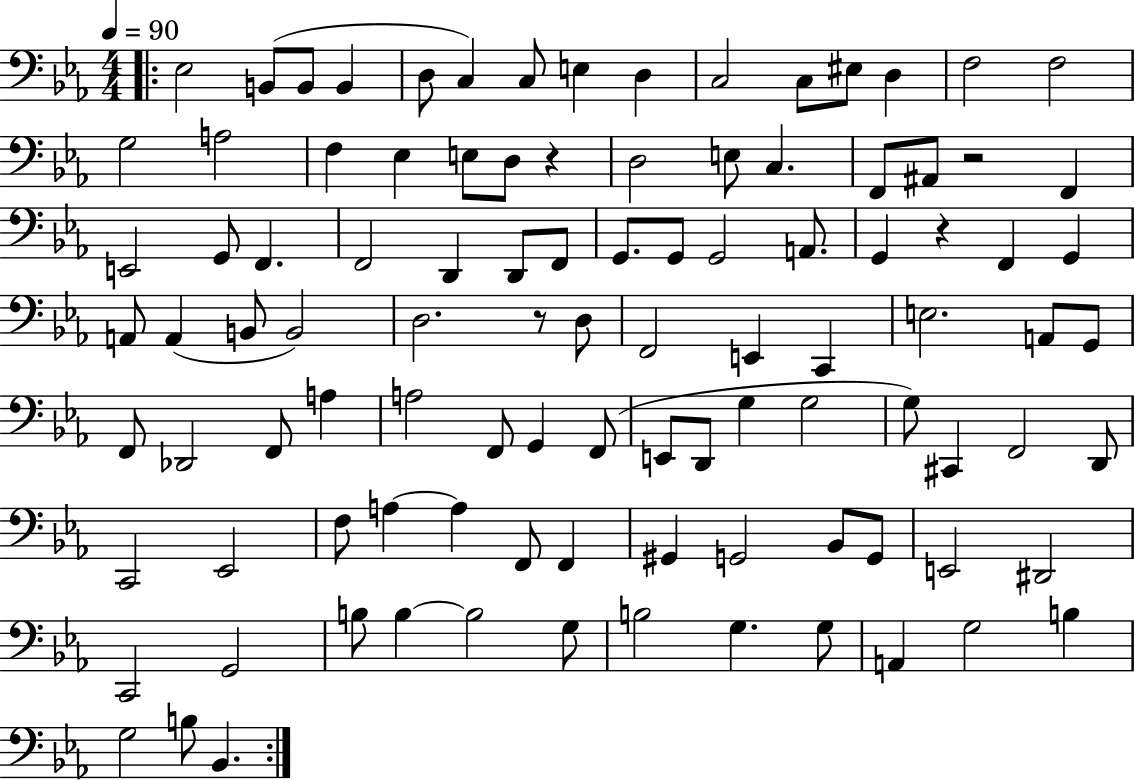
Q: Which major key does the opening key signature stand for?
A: Eb major